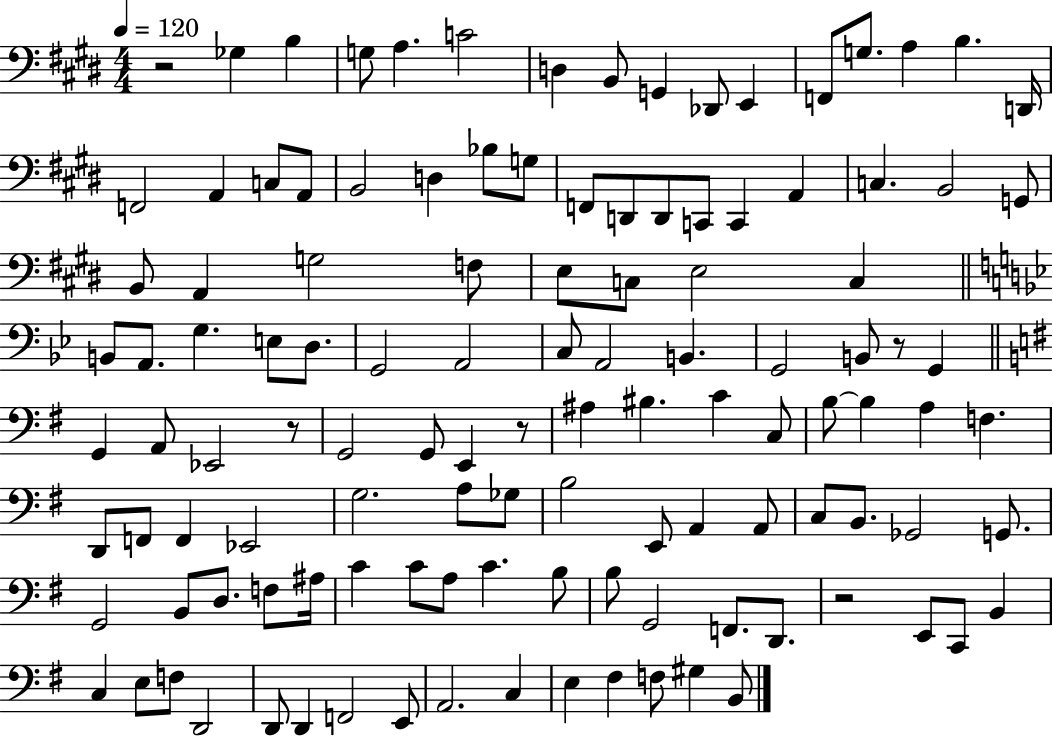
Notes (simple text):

R/h Gb3/q B3/q G3/e A3/q. C4/h D3/q B2/e G2/q Db2/e E2/q F2/e G3/e. A3/q B3/q. D2/s F2/h A2/q C3/e A2/e B2/h D3/q Bb3/e G3/e F2/e D2/e D2/e C2/e C2/q A2/q C3/q. B2/h G2/e B2/e A2/q G3/h F3/e E3/e C3/e E3/h C3/q B2/e A2/e. G3/q. E3/e D3/e. G2/h A2/h C3/e A2/h B2/q. G2/h B2/e R/e G2/q G2/q A2/e Eb2/h R/e G2/h G2/e E2/q R/e A#3/q B#3/q. C4/q C3/e B3/e B3/q A3/q F3/q. D2/e F2/e F2/q Eb2/h G3/h. A3/e Gb3/e B3/h E2/e A2/q A2/e C3/e B2/e. Gb2/h G2/e. G2/h B2/e D3/e. F3/e A#3/s C4/q C4/e A3/e C4/q. B3/e B3/e G2/h F2/e. D2/e. R/h E2/e C2/e B2/q C3/q E3/e F3/e D2/h D2/e D2/q F2/h E2/e A2/h. C3/q E3/q F#3/q F3/e G#3/q B2/e